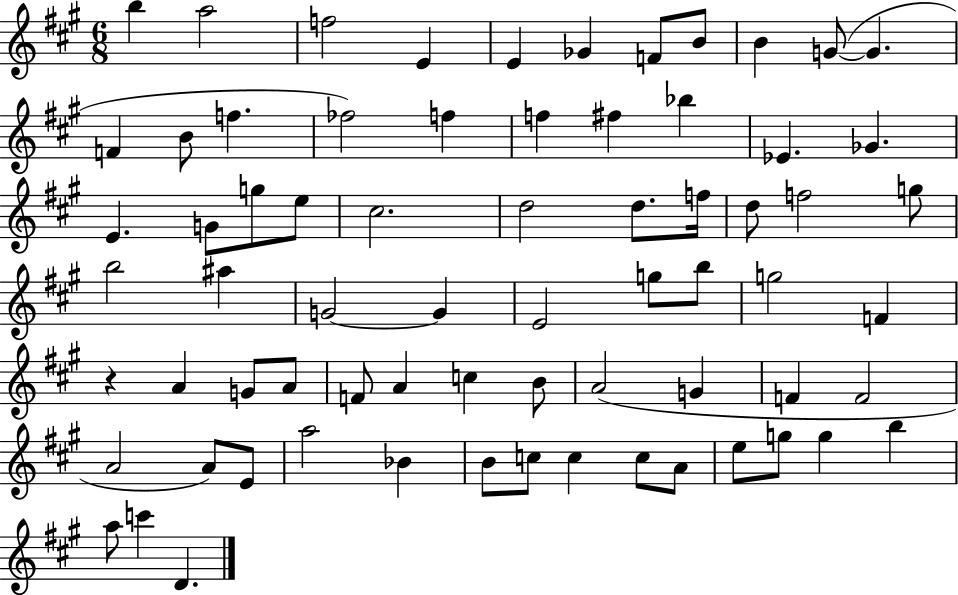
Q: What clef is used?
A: treble